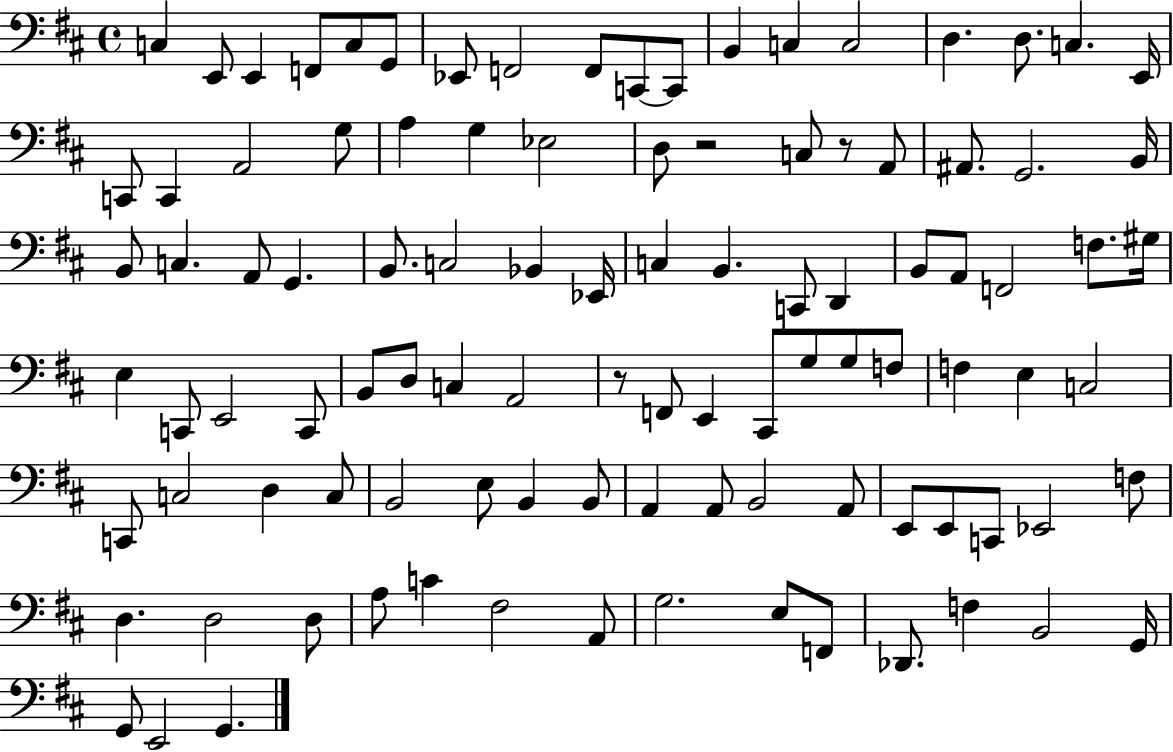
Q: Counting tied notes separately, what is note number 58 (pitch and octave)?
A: E2